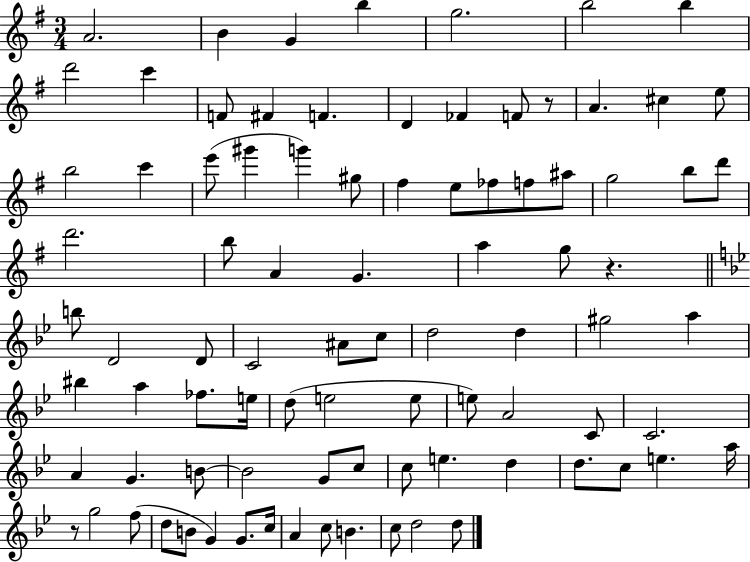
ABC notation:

X:1
T:
M:3/4
L:1/8
K:G
A6 | B2 G2 b2 | g6 | b4 b2 |
d'4 c'2 | =F ^F2 =F3 | D2 _F2 =F z | A3 ^c2 e |
b4 c'2 | (e' ^g'2 =g'2) ^g | f2 e _f =f ^a | g4 b d' |
d'6 | b A2 G3 | a2 g z3 ||
K:Gm
=b D4 D | C4 ^A c | d4 d2 | ^g4 a2 |
^b2 a2 _f3/2 =e/2 | (d =e4 =e | =e) A4 C | C6 |
A2 G3 =B- | =B4 G c | c =e3 d2 | d3/2 c =e3 a/2 |
z g4 (f | d =B G2) G3/2 c/2 | A2 c =B3 | c d4 d |]